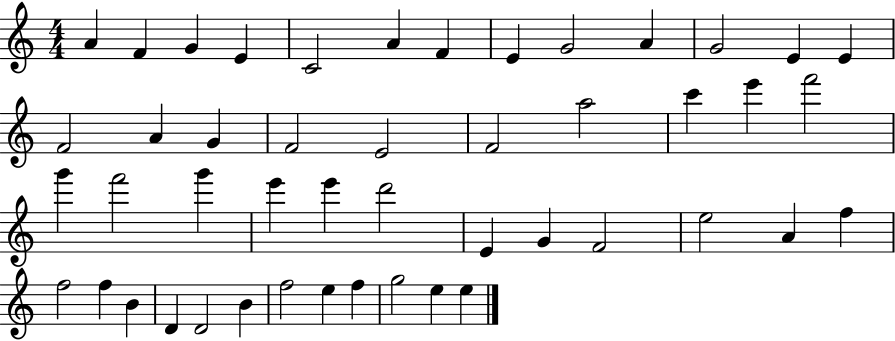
{
  \clef treble
  \numericTimeSignature
  \time 4/4
  \key c \major
  a'4 f'4 g'4 e'4 | c'2 a'4 f'4 | e'4 g'2 a'4 | g'2 e'4 e'4 | \break f'2 a'4 g'4 | f'2 e'2 | f'2 a''2 | c'''4 e'''4 f'''2 | \break g'''4 f'''2 g'''4 | e'''4 e'''4 d'''2 | e'4 g'4 f'2 | e''2 a'4 f''4 | \break f''2 f''4 b'4 | d'4 d'2 b'4 | f''2 e''4 f''4 | g''2 e''4 e''4 | \break \bar "|."
}